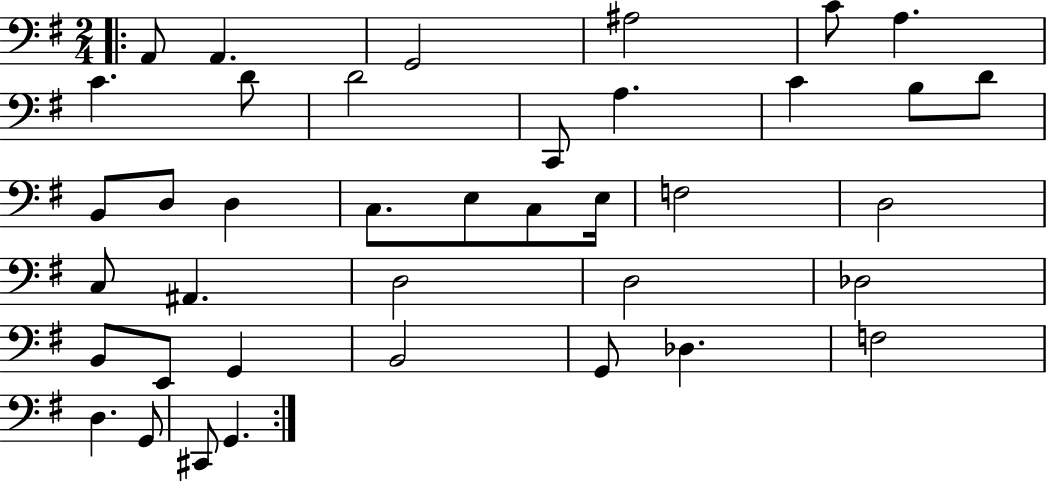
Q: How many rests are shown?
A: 0